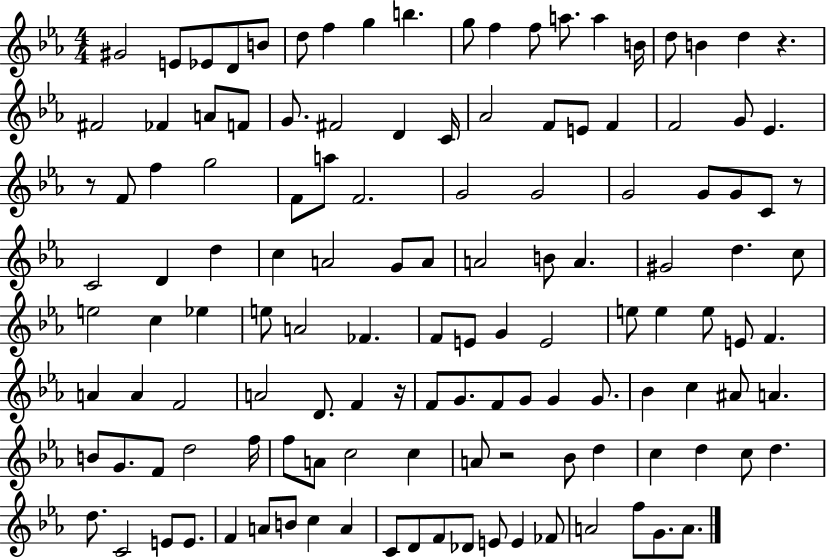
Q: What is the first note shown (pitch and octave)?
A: G#4